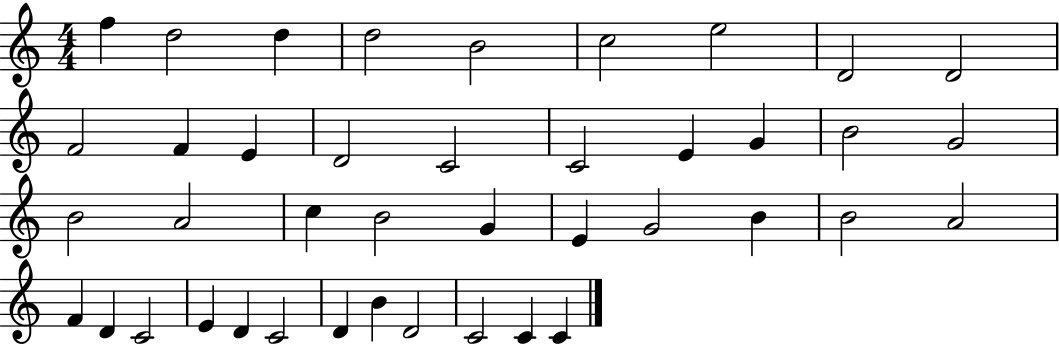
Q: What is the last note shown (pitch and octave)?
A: C4